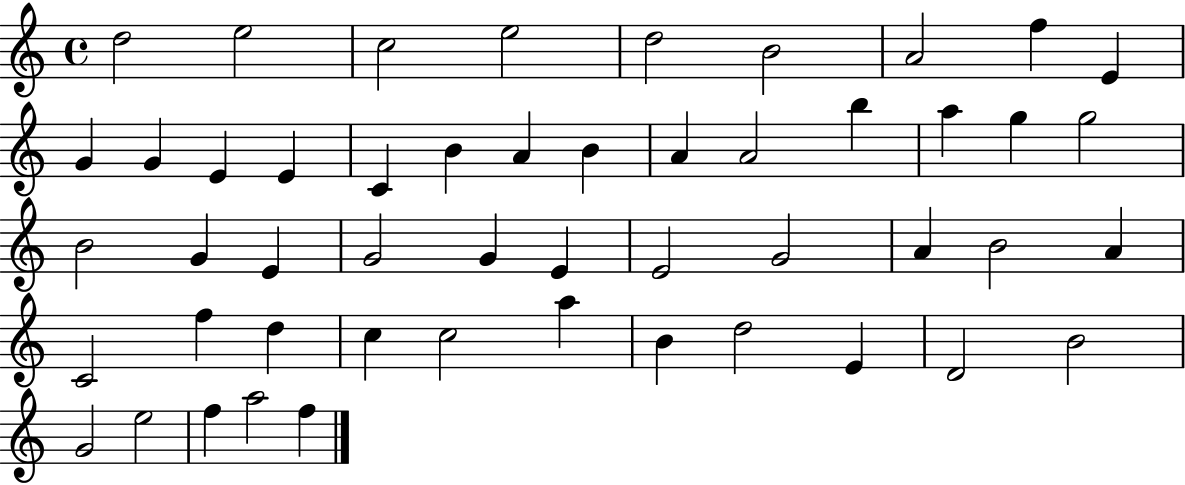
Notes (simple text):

D5/h E5/h C5/h E5/h D5/h B4/h A4/h F5/q E4/q G4/q G4/q E4/q E4/q C4/q B4/q A4/q B4/q A4/q A4/h B5/q A5/q G5/q G5/h B4/h G4/q E4/q G4/h G4/q E4/q E4/h G4/h A4/q B4/h A4/q C4/h F5/q D5/q C5/q C5/h A5/q B4/q D5/h E4/q D4/h B4/h G4/h E5/h F5/q A5/h F5/q